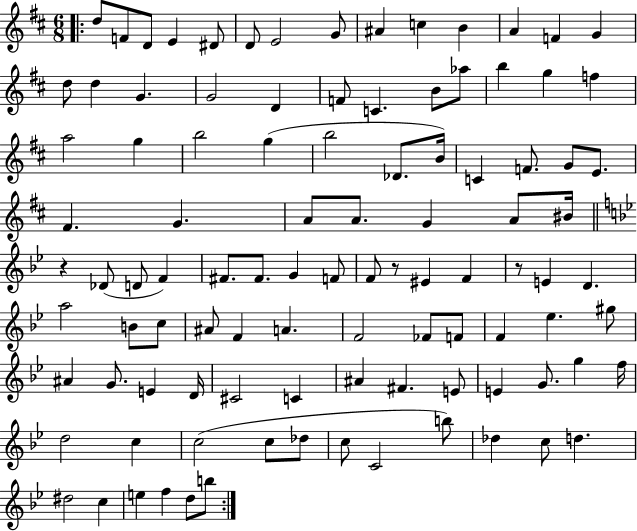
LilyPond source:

{
  \clef treble
  \numericTimeSignature
  \time 6/8
  \key d \major
  \repeat volta 2 { \bar ".|:" d''8 f'8 d'8 e'4 dis'8 | d'8 e'2 g'8 | ais'4 c''4 b'4 | a'4 f'4 g'4 | \break d''8 d''4 g'4. | g'2 d'4 | f'8 c'4. b'8 aes''8 | b''4 g''4 f''4 | \break a''2 g''4 | b''2 g''4( | b''2 des'8. b'16) | c'4 f'8. g'8 e'8. | \break fis'4. g'4. | a'8 a'8. g'4 a'8 bis'16 | \bar "||" \break \key bes \major r4 des'8( d'8 f'4) | fis'8. fis'8. g'4 f'8 | f'8 r8 eis'4 f'4 | r8 e'4 d'4. | \break a''2 b'8 c''8 | ais'8 f'4 a'4. | f'2 fes'8 f'8 | f'4 ees''4. gis''8 | \break ais'4 g'8. e'4 d'16 | cis'2 c'4 | ais'4 fis'4. e'8 | e'4 g'8. g''4 f''16 | \break d''2 c''4 | c''2( c''8 des''8 | c''8 c'2 b''8) | des''4 c''8 d''4. | \break dis''2 c''4 | e''4 f''4 d''8 b''8 | }
}